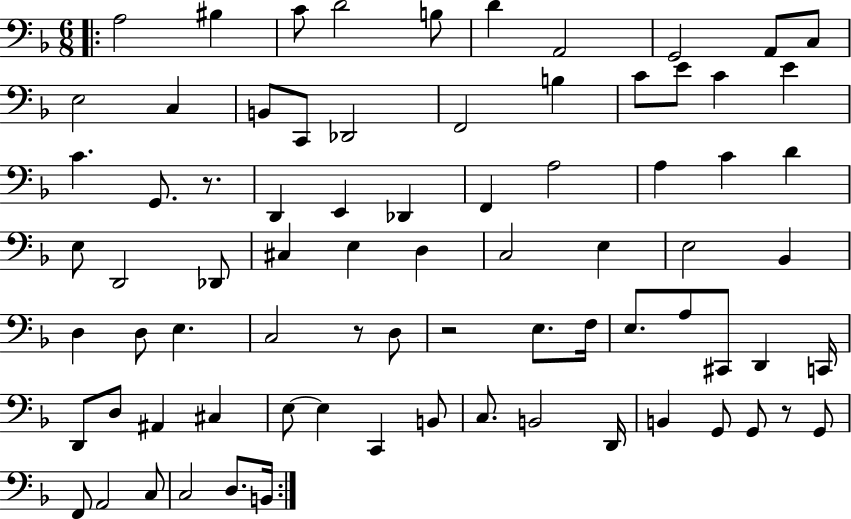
A3/h B#3/q C4/e D4/h B3/e D4/q A2/h G2/h A2/e C3/e E3/h C3/q B2/e C2/e Db2/h F2/h B3/q C4/e E4/e C4/q E4/q C4/q. G2/e. R/e. D2/q E2/q Db2/q F2/q A3/h A3/q C4/q D4/q E3/e D2/h Db2/e C#3/q E3/q D3/q C3/h E3/q E3/h Bb2/q D3/q D3/e E3/q. C3/h R/e D3/e R/h E3/e. F3/s E3/e. A3/e C#2/e D2/q C2/s D2/e D3/e A#2/q C#3/q E3/e E3/q C2/q B2/e C3/e. B2/h D2/s B2/q G2/e G2/e R/e G2/e F2/e A2/h C3/e C3/h D3/e. B2/s